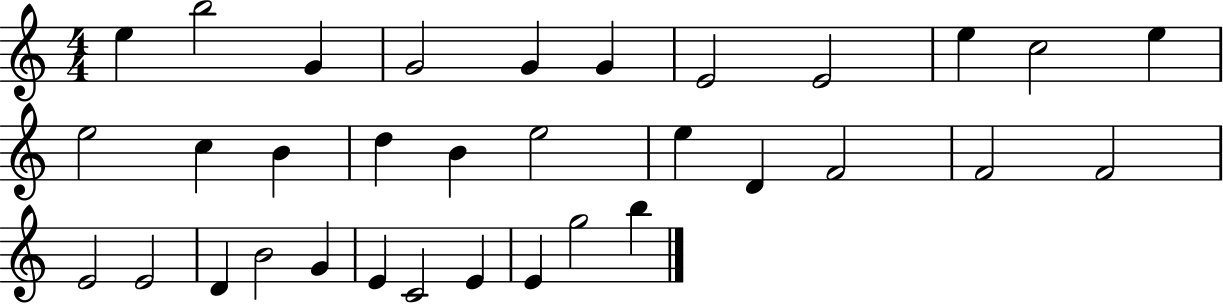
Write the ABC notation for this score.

X:1
T:
M:4/4
L:1/8
K:C
e2 b4 G2 | G4 G2 G2 | E4 E4 | e2 c4 e2 |
e4 c2 B2 | d2 B2 e4 | e2 D2 F4 | F4 F4 |
E4 E4 | D2 B4 G2 | E2 C4 E2 | E2 g4 b2 |]